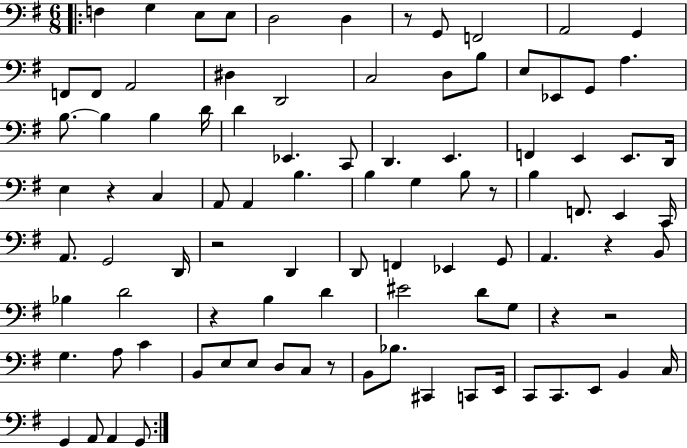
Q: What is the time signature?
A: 6/8